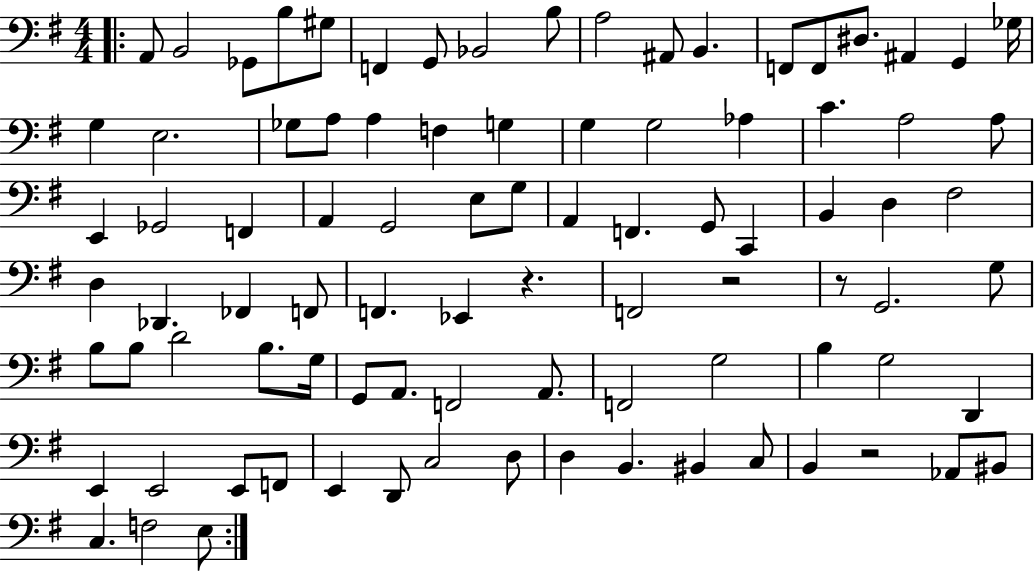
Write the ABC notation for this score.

X:1
T:
M:4/4
L:1/8
K:G clef=bass
|: A,, B,,4 _G,, B, ^G, | =F,,2 G,, _B,,4 =B, | A,4 ^A,, B,,3 | =F,, =F,, ^D,3/2 ^A,,2 G,,2 _G,/2 |
G,2 E,6 | _G, A, A,2 =F,2 =G,2 | G,2 G,4 _A,2 | C3 A,4 A, |
E,,2 _G,,4 =F,,2 | A,,2 G,,4 E, G, | A,,2 =F,,3 G,, C,,2 | B,,2 D,2 F,4 |
D,2 _D,,3 _F,,2 =F,, | =F,,3 _E,,2 z3 | =F,,4 z4 | z G,,6 G, |
B, B, D4 B,3/2 G,/2 | G,, A,,3/2 =F,,4 A,,3/2 | =F,,4 G,4 | B,2 G,4 D,,2 |
E,,2 E,,4 E,, =F,, | E,,2 D,, C,4 D, | D,2 B,,3 ^B,,2 C, | B,,2 z4 _A,, ^B,, |
C,3 =F,4 E, :|